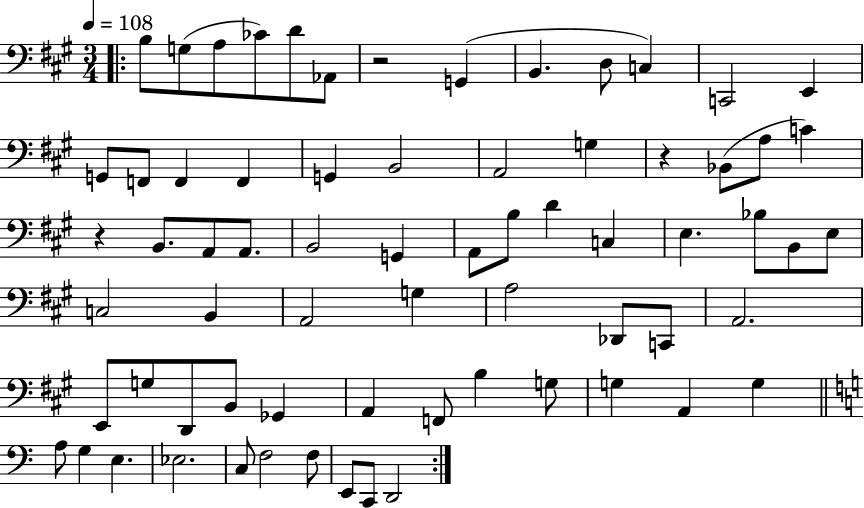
B3/e G3/e A3/e Cb4/e D4/e Ab2/e R/h G2/q B2/q. D3/e C3/q C2/h E2/q G2/e F2/e F2/q F2/q G2/q B2/h A2/h G3/q R/q Bb2/e A3/e C4/q R/q B2/e. A2/e A2/e. B2/h G2/q A2/e B3/e D4/q C3/q E3/q. Bb3/e B2/e E3/e C3/h B2/q A2/h G3/q A3/h Db2/e C2/e A2/h. E2/e G3/e D2/e B2/e Gb2/q A2/q F2/e B3/q G3/e G3/q A2/q G3/q A3/e G3/q E3/q. Eb3/h. C3/e F3/h F3/e E2/e C2/e D2/h